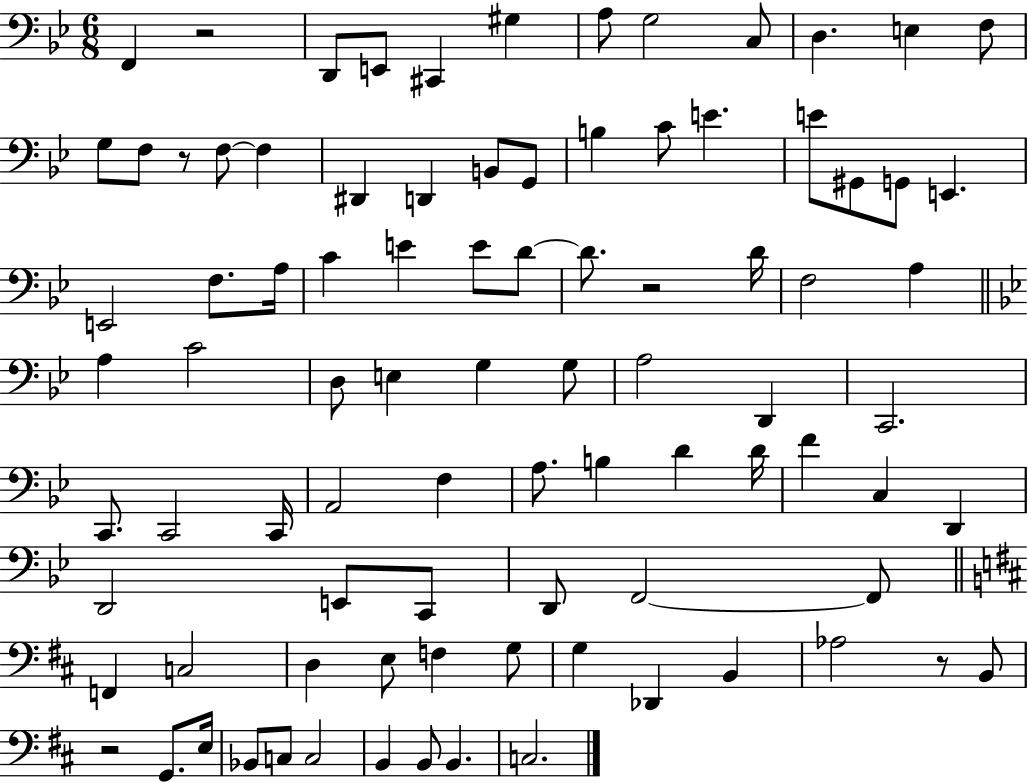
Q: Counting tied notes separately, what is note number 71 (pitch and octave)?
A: G3